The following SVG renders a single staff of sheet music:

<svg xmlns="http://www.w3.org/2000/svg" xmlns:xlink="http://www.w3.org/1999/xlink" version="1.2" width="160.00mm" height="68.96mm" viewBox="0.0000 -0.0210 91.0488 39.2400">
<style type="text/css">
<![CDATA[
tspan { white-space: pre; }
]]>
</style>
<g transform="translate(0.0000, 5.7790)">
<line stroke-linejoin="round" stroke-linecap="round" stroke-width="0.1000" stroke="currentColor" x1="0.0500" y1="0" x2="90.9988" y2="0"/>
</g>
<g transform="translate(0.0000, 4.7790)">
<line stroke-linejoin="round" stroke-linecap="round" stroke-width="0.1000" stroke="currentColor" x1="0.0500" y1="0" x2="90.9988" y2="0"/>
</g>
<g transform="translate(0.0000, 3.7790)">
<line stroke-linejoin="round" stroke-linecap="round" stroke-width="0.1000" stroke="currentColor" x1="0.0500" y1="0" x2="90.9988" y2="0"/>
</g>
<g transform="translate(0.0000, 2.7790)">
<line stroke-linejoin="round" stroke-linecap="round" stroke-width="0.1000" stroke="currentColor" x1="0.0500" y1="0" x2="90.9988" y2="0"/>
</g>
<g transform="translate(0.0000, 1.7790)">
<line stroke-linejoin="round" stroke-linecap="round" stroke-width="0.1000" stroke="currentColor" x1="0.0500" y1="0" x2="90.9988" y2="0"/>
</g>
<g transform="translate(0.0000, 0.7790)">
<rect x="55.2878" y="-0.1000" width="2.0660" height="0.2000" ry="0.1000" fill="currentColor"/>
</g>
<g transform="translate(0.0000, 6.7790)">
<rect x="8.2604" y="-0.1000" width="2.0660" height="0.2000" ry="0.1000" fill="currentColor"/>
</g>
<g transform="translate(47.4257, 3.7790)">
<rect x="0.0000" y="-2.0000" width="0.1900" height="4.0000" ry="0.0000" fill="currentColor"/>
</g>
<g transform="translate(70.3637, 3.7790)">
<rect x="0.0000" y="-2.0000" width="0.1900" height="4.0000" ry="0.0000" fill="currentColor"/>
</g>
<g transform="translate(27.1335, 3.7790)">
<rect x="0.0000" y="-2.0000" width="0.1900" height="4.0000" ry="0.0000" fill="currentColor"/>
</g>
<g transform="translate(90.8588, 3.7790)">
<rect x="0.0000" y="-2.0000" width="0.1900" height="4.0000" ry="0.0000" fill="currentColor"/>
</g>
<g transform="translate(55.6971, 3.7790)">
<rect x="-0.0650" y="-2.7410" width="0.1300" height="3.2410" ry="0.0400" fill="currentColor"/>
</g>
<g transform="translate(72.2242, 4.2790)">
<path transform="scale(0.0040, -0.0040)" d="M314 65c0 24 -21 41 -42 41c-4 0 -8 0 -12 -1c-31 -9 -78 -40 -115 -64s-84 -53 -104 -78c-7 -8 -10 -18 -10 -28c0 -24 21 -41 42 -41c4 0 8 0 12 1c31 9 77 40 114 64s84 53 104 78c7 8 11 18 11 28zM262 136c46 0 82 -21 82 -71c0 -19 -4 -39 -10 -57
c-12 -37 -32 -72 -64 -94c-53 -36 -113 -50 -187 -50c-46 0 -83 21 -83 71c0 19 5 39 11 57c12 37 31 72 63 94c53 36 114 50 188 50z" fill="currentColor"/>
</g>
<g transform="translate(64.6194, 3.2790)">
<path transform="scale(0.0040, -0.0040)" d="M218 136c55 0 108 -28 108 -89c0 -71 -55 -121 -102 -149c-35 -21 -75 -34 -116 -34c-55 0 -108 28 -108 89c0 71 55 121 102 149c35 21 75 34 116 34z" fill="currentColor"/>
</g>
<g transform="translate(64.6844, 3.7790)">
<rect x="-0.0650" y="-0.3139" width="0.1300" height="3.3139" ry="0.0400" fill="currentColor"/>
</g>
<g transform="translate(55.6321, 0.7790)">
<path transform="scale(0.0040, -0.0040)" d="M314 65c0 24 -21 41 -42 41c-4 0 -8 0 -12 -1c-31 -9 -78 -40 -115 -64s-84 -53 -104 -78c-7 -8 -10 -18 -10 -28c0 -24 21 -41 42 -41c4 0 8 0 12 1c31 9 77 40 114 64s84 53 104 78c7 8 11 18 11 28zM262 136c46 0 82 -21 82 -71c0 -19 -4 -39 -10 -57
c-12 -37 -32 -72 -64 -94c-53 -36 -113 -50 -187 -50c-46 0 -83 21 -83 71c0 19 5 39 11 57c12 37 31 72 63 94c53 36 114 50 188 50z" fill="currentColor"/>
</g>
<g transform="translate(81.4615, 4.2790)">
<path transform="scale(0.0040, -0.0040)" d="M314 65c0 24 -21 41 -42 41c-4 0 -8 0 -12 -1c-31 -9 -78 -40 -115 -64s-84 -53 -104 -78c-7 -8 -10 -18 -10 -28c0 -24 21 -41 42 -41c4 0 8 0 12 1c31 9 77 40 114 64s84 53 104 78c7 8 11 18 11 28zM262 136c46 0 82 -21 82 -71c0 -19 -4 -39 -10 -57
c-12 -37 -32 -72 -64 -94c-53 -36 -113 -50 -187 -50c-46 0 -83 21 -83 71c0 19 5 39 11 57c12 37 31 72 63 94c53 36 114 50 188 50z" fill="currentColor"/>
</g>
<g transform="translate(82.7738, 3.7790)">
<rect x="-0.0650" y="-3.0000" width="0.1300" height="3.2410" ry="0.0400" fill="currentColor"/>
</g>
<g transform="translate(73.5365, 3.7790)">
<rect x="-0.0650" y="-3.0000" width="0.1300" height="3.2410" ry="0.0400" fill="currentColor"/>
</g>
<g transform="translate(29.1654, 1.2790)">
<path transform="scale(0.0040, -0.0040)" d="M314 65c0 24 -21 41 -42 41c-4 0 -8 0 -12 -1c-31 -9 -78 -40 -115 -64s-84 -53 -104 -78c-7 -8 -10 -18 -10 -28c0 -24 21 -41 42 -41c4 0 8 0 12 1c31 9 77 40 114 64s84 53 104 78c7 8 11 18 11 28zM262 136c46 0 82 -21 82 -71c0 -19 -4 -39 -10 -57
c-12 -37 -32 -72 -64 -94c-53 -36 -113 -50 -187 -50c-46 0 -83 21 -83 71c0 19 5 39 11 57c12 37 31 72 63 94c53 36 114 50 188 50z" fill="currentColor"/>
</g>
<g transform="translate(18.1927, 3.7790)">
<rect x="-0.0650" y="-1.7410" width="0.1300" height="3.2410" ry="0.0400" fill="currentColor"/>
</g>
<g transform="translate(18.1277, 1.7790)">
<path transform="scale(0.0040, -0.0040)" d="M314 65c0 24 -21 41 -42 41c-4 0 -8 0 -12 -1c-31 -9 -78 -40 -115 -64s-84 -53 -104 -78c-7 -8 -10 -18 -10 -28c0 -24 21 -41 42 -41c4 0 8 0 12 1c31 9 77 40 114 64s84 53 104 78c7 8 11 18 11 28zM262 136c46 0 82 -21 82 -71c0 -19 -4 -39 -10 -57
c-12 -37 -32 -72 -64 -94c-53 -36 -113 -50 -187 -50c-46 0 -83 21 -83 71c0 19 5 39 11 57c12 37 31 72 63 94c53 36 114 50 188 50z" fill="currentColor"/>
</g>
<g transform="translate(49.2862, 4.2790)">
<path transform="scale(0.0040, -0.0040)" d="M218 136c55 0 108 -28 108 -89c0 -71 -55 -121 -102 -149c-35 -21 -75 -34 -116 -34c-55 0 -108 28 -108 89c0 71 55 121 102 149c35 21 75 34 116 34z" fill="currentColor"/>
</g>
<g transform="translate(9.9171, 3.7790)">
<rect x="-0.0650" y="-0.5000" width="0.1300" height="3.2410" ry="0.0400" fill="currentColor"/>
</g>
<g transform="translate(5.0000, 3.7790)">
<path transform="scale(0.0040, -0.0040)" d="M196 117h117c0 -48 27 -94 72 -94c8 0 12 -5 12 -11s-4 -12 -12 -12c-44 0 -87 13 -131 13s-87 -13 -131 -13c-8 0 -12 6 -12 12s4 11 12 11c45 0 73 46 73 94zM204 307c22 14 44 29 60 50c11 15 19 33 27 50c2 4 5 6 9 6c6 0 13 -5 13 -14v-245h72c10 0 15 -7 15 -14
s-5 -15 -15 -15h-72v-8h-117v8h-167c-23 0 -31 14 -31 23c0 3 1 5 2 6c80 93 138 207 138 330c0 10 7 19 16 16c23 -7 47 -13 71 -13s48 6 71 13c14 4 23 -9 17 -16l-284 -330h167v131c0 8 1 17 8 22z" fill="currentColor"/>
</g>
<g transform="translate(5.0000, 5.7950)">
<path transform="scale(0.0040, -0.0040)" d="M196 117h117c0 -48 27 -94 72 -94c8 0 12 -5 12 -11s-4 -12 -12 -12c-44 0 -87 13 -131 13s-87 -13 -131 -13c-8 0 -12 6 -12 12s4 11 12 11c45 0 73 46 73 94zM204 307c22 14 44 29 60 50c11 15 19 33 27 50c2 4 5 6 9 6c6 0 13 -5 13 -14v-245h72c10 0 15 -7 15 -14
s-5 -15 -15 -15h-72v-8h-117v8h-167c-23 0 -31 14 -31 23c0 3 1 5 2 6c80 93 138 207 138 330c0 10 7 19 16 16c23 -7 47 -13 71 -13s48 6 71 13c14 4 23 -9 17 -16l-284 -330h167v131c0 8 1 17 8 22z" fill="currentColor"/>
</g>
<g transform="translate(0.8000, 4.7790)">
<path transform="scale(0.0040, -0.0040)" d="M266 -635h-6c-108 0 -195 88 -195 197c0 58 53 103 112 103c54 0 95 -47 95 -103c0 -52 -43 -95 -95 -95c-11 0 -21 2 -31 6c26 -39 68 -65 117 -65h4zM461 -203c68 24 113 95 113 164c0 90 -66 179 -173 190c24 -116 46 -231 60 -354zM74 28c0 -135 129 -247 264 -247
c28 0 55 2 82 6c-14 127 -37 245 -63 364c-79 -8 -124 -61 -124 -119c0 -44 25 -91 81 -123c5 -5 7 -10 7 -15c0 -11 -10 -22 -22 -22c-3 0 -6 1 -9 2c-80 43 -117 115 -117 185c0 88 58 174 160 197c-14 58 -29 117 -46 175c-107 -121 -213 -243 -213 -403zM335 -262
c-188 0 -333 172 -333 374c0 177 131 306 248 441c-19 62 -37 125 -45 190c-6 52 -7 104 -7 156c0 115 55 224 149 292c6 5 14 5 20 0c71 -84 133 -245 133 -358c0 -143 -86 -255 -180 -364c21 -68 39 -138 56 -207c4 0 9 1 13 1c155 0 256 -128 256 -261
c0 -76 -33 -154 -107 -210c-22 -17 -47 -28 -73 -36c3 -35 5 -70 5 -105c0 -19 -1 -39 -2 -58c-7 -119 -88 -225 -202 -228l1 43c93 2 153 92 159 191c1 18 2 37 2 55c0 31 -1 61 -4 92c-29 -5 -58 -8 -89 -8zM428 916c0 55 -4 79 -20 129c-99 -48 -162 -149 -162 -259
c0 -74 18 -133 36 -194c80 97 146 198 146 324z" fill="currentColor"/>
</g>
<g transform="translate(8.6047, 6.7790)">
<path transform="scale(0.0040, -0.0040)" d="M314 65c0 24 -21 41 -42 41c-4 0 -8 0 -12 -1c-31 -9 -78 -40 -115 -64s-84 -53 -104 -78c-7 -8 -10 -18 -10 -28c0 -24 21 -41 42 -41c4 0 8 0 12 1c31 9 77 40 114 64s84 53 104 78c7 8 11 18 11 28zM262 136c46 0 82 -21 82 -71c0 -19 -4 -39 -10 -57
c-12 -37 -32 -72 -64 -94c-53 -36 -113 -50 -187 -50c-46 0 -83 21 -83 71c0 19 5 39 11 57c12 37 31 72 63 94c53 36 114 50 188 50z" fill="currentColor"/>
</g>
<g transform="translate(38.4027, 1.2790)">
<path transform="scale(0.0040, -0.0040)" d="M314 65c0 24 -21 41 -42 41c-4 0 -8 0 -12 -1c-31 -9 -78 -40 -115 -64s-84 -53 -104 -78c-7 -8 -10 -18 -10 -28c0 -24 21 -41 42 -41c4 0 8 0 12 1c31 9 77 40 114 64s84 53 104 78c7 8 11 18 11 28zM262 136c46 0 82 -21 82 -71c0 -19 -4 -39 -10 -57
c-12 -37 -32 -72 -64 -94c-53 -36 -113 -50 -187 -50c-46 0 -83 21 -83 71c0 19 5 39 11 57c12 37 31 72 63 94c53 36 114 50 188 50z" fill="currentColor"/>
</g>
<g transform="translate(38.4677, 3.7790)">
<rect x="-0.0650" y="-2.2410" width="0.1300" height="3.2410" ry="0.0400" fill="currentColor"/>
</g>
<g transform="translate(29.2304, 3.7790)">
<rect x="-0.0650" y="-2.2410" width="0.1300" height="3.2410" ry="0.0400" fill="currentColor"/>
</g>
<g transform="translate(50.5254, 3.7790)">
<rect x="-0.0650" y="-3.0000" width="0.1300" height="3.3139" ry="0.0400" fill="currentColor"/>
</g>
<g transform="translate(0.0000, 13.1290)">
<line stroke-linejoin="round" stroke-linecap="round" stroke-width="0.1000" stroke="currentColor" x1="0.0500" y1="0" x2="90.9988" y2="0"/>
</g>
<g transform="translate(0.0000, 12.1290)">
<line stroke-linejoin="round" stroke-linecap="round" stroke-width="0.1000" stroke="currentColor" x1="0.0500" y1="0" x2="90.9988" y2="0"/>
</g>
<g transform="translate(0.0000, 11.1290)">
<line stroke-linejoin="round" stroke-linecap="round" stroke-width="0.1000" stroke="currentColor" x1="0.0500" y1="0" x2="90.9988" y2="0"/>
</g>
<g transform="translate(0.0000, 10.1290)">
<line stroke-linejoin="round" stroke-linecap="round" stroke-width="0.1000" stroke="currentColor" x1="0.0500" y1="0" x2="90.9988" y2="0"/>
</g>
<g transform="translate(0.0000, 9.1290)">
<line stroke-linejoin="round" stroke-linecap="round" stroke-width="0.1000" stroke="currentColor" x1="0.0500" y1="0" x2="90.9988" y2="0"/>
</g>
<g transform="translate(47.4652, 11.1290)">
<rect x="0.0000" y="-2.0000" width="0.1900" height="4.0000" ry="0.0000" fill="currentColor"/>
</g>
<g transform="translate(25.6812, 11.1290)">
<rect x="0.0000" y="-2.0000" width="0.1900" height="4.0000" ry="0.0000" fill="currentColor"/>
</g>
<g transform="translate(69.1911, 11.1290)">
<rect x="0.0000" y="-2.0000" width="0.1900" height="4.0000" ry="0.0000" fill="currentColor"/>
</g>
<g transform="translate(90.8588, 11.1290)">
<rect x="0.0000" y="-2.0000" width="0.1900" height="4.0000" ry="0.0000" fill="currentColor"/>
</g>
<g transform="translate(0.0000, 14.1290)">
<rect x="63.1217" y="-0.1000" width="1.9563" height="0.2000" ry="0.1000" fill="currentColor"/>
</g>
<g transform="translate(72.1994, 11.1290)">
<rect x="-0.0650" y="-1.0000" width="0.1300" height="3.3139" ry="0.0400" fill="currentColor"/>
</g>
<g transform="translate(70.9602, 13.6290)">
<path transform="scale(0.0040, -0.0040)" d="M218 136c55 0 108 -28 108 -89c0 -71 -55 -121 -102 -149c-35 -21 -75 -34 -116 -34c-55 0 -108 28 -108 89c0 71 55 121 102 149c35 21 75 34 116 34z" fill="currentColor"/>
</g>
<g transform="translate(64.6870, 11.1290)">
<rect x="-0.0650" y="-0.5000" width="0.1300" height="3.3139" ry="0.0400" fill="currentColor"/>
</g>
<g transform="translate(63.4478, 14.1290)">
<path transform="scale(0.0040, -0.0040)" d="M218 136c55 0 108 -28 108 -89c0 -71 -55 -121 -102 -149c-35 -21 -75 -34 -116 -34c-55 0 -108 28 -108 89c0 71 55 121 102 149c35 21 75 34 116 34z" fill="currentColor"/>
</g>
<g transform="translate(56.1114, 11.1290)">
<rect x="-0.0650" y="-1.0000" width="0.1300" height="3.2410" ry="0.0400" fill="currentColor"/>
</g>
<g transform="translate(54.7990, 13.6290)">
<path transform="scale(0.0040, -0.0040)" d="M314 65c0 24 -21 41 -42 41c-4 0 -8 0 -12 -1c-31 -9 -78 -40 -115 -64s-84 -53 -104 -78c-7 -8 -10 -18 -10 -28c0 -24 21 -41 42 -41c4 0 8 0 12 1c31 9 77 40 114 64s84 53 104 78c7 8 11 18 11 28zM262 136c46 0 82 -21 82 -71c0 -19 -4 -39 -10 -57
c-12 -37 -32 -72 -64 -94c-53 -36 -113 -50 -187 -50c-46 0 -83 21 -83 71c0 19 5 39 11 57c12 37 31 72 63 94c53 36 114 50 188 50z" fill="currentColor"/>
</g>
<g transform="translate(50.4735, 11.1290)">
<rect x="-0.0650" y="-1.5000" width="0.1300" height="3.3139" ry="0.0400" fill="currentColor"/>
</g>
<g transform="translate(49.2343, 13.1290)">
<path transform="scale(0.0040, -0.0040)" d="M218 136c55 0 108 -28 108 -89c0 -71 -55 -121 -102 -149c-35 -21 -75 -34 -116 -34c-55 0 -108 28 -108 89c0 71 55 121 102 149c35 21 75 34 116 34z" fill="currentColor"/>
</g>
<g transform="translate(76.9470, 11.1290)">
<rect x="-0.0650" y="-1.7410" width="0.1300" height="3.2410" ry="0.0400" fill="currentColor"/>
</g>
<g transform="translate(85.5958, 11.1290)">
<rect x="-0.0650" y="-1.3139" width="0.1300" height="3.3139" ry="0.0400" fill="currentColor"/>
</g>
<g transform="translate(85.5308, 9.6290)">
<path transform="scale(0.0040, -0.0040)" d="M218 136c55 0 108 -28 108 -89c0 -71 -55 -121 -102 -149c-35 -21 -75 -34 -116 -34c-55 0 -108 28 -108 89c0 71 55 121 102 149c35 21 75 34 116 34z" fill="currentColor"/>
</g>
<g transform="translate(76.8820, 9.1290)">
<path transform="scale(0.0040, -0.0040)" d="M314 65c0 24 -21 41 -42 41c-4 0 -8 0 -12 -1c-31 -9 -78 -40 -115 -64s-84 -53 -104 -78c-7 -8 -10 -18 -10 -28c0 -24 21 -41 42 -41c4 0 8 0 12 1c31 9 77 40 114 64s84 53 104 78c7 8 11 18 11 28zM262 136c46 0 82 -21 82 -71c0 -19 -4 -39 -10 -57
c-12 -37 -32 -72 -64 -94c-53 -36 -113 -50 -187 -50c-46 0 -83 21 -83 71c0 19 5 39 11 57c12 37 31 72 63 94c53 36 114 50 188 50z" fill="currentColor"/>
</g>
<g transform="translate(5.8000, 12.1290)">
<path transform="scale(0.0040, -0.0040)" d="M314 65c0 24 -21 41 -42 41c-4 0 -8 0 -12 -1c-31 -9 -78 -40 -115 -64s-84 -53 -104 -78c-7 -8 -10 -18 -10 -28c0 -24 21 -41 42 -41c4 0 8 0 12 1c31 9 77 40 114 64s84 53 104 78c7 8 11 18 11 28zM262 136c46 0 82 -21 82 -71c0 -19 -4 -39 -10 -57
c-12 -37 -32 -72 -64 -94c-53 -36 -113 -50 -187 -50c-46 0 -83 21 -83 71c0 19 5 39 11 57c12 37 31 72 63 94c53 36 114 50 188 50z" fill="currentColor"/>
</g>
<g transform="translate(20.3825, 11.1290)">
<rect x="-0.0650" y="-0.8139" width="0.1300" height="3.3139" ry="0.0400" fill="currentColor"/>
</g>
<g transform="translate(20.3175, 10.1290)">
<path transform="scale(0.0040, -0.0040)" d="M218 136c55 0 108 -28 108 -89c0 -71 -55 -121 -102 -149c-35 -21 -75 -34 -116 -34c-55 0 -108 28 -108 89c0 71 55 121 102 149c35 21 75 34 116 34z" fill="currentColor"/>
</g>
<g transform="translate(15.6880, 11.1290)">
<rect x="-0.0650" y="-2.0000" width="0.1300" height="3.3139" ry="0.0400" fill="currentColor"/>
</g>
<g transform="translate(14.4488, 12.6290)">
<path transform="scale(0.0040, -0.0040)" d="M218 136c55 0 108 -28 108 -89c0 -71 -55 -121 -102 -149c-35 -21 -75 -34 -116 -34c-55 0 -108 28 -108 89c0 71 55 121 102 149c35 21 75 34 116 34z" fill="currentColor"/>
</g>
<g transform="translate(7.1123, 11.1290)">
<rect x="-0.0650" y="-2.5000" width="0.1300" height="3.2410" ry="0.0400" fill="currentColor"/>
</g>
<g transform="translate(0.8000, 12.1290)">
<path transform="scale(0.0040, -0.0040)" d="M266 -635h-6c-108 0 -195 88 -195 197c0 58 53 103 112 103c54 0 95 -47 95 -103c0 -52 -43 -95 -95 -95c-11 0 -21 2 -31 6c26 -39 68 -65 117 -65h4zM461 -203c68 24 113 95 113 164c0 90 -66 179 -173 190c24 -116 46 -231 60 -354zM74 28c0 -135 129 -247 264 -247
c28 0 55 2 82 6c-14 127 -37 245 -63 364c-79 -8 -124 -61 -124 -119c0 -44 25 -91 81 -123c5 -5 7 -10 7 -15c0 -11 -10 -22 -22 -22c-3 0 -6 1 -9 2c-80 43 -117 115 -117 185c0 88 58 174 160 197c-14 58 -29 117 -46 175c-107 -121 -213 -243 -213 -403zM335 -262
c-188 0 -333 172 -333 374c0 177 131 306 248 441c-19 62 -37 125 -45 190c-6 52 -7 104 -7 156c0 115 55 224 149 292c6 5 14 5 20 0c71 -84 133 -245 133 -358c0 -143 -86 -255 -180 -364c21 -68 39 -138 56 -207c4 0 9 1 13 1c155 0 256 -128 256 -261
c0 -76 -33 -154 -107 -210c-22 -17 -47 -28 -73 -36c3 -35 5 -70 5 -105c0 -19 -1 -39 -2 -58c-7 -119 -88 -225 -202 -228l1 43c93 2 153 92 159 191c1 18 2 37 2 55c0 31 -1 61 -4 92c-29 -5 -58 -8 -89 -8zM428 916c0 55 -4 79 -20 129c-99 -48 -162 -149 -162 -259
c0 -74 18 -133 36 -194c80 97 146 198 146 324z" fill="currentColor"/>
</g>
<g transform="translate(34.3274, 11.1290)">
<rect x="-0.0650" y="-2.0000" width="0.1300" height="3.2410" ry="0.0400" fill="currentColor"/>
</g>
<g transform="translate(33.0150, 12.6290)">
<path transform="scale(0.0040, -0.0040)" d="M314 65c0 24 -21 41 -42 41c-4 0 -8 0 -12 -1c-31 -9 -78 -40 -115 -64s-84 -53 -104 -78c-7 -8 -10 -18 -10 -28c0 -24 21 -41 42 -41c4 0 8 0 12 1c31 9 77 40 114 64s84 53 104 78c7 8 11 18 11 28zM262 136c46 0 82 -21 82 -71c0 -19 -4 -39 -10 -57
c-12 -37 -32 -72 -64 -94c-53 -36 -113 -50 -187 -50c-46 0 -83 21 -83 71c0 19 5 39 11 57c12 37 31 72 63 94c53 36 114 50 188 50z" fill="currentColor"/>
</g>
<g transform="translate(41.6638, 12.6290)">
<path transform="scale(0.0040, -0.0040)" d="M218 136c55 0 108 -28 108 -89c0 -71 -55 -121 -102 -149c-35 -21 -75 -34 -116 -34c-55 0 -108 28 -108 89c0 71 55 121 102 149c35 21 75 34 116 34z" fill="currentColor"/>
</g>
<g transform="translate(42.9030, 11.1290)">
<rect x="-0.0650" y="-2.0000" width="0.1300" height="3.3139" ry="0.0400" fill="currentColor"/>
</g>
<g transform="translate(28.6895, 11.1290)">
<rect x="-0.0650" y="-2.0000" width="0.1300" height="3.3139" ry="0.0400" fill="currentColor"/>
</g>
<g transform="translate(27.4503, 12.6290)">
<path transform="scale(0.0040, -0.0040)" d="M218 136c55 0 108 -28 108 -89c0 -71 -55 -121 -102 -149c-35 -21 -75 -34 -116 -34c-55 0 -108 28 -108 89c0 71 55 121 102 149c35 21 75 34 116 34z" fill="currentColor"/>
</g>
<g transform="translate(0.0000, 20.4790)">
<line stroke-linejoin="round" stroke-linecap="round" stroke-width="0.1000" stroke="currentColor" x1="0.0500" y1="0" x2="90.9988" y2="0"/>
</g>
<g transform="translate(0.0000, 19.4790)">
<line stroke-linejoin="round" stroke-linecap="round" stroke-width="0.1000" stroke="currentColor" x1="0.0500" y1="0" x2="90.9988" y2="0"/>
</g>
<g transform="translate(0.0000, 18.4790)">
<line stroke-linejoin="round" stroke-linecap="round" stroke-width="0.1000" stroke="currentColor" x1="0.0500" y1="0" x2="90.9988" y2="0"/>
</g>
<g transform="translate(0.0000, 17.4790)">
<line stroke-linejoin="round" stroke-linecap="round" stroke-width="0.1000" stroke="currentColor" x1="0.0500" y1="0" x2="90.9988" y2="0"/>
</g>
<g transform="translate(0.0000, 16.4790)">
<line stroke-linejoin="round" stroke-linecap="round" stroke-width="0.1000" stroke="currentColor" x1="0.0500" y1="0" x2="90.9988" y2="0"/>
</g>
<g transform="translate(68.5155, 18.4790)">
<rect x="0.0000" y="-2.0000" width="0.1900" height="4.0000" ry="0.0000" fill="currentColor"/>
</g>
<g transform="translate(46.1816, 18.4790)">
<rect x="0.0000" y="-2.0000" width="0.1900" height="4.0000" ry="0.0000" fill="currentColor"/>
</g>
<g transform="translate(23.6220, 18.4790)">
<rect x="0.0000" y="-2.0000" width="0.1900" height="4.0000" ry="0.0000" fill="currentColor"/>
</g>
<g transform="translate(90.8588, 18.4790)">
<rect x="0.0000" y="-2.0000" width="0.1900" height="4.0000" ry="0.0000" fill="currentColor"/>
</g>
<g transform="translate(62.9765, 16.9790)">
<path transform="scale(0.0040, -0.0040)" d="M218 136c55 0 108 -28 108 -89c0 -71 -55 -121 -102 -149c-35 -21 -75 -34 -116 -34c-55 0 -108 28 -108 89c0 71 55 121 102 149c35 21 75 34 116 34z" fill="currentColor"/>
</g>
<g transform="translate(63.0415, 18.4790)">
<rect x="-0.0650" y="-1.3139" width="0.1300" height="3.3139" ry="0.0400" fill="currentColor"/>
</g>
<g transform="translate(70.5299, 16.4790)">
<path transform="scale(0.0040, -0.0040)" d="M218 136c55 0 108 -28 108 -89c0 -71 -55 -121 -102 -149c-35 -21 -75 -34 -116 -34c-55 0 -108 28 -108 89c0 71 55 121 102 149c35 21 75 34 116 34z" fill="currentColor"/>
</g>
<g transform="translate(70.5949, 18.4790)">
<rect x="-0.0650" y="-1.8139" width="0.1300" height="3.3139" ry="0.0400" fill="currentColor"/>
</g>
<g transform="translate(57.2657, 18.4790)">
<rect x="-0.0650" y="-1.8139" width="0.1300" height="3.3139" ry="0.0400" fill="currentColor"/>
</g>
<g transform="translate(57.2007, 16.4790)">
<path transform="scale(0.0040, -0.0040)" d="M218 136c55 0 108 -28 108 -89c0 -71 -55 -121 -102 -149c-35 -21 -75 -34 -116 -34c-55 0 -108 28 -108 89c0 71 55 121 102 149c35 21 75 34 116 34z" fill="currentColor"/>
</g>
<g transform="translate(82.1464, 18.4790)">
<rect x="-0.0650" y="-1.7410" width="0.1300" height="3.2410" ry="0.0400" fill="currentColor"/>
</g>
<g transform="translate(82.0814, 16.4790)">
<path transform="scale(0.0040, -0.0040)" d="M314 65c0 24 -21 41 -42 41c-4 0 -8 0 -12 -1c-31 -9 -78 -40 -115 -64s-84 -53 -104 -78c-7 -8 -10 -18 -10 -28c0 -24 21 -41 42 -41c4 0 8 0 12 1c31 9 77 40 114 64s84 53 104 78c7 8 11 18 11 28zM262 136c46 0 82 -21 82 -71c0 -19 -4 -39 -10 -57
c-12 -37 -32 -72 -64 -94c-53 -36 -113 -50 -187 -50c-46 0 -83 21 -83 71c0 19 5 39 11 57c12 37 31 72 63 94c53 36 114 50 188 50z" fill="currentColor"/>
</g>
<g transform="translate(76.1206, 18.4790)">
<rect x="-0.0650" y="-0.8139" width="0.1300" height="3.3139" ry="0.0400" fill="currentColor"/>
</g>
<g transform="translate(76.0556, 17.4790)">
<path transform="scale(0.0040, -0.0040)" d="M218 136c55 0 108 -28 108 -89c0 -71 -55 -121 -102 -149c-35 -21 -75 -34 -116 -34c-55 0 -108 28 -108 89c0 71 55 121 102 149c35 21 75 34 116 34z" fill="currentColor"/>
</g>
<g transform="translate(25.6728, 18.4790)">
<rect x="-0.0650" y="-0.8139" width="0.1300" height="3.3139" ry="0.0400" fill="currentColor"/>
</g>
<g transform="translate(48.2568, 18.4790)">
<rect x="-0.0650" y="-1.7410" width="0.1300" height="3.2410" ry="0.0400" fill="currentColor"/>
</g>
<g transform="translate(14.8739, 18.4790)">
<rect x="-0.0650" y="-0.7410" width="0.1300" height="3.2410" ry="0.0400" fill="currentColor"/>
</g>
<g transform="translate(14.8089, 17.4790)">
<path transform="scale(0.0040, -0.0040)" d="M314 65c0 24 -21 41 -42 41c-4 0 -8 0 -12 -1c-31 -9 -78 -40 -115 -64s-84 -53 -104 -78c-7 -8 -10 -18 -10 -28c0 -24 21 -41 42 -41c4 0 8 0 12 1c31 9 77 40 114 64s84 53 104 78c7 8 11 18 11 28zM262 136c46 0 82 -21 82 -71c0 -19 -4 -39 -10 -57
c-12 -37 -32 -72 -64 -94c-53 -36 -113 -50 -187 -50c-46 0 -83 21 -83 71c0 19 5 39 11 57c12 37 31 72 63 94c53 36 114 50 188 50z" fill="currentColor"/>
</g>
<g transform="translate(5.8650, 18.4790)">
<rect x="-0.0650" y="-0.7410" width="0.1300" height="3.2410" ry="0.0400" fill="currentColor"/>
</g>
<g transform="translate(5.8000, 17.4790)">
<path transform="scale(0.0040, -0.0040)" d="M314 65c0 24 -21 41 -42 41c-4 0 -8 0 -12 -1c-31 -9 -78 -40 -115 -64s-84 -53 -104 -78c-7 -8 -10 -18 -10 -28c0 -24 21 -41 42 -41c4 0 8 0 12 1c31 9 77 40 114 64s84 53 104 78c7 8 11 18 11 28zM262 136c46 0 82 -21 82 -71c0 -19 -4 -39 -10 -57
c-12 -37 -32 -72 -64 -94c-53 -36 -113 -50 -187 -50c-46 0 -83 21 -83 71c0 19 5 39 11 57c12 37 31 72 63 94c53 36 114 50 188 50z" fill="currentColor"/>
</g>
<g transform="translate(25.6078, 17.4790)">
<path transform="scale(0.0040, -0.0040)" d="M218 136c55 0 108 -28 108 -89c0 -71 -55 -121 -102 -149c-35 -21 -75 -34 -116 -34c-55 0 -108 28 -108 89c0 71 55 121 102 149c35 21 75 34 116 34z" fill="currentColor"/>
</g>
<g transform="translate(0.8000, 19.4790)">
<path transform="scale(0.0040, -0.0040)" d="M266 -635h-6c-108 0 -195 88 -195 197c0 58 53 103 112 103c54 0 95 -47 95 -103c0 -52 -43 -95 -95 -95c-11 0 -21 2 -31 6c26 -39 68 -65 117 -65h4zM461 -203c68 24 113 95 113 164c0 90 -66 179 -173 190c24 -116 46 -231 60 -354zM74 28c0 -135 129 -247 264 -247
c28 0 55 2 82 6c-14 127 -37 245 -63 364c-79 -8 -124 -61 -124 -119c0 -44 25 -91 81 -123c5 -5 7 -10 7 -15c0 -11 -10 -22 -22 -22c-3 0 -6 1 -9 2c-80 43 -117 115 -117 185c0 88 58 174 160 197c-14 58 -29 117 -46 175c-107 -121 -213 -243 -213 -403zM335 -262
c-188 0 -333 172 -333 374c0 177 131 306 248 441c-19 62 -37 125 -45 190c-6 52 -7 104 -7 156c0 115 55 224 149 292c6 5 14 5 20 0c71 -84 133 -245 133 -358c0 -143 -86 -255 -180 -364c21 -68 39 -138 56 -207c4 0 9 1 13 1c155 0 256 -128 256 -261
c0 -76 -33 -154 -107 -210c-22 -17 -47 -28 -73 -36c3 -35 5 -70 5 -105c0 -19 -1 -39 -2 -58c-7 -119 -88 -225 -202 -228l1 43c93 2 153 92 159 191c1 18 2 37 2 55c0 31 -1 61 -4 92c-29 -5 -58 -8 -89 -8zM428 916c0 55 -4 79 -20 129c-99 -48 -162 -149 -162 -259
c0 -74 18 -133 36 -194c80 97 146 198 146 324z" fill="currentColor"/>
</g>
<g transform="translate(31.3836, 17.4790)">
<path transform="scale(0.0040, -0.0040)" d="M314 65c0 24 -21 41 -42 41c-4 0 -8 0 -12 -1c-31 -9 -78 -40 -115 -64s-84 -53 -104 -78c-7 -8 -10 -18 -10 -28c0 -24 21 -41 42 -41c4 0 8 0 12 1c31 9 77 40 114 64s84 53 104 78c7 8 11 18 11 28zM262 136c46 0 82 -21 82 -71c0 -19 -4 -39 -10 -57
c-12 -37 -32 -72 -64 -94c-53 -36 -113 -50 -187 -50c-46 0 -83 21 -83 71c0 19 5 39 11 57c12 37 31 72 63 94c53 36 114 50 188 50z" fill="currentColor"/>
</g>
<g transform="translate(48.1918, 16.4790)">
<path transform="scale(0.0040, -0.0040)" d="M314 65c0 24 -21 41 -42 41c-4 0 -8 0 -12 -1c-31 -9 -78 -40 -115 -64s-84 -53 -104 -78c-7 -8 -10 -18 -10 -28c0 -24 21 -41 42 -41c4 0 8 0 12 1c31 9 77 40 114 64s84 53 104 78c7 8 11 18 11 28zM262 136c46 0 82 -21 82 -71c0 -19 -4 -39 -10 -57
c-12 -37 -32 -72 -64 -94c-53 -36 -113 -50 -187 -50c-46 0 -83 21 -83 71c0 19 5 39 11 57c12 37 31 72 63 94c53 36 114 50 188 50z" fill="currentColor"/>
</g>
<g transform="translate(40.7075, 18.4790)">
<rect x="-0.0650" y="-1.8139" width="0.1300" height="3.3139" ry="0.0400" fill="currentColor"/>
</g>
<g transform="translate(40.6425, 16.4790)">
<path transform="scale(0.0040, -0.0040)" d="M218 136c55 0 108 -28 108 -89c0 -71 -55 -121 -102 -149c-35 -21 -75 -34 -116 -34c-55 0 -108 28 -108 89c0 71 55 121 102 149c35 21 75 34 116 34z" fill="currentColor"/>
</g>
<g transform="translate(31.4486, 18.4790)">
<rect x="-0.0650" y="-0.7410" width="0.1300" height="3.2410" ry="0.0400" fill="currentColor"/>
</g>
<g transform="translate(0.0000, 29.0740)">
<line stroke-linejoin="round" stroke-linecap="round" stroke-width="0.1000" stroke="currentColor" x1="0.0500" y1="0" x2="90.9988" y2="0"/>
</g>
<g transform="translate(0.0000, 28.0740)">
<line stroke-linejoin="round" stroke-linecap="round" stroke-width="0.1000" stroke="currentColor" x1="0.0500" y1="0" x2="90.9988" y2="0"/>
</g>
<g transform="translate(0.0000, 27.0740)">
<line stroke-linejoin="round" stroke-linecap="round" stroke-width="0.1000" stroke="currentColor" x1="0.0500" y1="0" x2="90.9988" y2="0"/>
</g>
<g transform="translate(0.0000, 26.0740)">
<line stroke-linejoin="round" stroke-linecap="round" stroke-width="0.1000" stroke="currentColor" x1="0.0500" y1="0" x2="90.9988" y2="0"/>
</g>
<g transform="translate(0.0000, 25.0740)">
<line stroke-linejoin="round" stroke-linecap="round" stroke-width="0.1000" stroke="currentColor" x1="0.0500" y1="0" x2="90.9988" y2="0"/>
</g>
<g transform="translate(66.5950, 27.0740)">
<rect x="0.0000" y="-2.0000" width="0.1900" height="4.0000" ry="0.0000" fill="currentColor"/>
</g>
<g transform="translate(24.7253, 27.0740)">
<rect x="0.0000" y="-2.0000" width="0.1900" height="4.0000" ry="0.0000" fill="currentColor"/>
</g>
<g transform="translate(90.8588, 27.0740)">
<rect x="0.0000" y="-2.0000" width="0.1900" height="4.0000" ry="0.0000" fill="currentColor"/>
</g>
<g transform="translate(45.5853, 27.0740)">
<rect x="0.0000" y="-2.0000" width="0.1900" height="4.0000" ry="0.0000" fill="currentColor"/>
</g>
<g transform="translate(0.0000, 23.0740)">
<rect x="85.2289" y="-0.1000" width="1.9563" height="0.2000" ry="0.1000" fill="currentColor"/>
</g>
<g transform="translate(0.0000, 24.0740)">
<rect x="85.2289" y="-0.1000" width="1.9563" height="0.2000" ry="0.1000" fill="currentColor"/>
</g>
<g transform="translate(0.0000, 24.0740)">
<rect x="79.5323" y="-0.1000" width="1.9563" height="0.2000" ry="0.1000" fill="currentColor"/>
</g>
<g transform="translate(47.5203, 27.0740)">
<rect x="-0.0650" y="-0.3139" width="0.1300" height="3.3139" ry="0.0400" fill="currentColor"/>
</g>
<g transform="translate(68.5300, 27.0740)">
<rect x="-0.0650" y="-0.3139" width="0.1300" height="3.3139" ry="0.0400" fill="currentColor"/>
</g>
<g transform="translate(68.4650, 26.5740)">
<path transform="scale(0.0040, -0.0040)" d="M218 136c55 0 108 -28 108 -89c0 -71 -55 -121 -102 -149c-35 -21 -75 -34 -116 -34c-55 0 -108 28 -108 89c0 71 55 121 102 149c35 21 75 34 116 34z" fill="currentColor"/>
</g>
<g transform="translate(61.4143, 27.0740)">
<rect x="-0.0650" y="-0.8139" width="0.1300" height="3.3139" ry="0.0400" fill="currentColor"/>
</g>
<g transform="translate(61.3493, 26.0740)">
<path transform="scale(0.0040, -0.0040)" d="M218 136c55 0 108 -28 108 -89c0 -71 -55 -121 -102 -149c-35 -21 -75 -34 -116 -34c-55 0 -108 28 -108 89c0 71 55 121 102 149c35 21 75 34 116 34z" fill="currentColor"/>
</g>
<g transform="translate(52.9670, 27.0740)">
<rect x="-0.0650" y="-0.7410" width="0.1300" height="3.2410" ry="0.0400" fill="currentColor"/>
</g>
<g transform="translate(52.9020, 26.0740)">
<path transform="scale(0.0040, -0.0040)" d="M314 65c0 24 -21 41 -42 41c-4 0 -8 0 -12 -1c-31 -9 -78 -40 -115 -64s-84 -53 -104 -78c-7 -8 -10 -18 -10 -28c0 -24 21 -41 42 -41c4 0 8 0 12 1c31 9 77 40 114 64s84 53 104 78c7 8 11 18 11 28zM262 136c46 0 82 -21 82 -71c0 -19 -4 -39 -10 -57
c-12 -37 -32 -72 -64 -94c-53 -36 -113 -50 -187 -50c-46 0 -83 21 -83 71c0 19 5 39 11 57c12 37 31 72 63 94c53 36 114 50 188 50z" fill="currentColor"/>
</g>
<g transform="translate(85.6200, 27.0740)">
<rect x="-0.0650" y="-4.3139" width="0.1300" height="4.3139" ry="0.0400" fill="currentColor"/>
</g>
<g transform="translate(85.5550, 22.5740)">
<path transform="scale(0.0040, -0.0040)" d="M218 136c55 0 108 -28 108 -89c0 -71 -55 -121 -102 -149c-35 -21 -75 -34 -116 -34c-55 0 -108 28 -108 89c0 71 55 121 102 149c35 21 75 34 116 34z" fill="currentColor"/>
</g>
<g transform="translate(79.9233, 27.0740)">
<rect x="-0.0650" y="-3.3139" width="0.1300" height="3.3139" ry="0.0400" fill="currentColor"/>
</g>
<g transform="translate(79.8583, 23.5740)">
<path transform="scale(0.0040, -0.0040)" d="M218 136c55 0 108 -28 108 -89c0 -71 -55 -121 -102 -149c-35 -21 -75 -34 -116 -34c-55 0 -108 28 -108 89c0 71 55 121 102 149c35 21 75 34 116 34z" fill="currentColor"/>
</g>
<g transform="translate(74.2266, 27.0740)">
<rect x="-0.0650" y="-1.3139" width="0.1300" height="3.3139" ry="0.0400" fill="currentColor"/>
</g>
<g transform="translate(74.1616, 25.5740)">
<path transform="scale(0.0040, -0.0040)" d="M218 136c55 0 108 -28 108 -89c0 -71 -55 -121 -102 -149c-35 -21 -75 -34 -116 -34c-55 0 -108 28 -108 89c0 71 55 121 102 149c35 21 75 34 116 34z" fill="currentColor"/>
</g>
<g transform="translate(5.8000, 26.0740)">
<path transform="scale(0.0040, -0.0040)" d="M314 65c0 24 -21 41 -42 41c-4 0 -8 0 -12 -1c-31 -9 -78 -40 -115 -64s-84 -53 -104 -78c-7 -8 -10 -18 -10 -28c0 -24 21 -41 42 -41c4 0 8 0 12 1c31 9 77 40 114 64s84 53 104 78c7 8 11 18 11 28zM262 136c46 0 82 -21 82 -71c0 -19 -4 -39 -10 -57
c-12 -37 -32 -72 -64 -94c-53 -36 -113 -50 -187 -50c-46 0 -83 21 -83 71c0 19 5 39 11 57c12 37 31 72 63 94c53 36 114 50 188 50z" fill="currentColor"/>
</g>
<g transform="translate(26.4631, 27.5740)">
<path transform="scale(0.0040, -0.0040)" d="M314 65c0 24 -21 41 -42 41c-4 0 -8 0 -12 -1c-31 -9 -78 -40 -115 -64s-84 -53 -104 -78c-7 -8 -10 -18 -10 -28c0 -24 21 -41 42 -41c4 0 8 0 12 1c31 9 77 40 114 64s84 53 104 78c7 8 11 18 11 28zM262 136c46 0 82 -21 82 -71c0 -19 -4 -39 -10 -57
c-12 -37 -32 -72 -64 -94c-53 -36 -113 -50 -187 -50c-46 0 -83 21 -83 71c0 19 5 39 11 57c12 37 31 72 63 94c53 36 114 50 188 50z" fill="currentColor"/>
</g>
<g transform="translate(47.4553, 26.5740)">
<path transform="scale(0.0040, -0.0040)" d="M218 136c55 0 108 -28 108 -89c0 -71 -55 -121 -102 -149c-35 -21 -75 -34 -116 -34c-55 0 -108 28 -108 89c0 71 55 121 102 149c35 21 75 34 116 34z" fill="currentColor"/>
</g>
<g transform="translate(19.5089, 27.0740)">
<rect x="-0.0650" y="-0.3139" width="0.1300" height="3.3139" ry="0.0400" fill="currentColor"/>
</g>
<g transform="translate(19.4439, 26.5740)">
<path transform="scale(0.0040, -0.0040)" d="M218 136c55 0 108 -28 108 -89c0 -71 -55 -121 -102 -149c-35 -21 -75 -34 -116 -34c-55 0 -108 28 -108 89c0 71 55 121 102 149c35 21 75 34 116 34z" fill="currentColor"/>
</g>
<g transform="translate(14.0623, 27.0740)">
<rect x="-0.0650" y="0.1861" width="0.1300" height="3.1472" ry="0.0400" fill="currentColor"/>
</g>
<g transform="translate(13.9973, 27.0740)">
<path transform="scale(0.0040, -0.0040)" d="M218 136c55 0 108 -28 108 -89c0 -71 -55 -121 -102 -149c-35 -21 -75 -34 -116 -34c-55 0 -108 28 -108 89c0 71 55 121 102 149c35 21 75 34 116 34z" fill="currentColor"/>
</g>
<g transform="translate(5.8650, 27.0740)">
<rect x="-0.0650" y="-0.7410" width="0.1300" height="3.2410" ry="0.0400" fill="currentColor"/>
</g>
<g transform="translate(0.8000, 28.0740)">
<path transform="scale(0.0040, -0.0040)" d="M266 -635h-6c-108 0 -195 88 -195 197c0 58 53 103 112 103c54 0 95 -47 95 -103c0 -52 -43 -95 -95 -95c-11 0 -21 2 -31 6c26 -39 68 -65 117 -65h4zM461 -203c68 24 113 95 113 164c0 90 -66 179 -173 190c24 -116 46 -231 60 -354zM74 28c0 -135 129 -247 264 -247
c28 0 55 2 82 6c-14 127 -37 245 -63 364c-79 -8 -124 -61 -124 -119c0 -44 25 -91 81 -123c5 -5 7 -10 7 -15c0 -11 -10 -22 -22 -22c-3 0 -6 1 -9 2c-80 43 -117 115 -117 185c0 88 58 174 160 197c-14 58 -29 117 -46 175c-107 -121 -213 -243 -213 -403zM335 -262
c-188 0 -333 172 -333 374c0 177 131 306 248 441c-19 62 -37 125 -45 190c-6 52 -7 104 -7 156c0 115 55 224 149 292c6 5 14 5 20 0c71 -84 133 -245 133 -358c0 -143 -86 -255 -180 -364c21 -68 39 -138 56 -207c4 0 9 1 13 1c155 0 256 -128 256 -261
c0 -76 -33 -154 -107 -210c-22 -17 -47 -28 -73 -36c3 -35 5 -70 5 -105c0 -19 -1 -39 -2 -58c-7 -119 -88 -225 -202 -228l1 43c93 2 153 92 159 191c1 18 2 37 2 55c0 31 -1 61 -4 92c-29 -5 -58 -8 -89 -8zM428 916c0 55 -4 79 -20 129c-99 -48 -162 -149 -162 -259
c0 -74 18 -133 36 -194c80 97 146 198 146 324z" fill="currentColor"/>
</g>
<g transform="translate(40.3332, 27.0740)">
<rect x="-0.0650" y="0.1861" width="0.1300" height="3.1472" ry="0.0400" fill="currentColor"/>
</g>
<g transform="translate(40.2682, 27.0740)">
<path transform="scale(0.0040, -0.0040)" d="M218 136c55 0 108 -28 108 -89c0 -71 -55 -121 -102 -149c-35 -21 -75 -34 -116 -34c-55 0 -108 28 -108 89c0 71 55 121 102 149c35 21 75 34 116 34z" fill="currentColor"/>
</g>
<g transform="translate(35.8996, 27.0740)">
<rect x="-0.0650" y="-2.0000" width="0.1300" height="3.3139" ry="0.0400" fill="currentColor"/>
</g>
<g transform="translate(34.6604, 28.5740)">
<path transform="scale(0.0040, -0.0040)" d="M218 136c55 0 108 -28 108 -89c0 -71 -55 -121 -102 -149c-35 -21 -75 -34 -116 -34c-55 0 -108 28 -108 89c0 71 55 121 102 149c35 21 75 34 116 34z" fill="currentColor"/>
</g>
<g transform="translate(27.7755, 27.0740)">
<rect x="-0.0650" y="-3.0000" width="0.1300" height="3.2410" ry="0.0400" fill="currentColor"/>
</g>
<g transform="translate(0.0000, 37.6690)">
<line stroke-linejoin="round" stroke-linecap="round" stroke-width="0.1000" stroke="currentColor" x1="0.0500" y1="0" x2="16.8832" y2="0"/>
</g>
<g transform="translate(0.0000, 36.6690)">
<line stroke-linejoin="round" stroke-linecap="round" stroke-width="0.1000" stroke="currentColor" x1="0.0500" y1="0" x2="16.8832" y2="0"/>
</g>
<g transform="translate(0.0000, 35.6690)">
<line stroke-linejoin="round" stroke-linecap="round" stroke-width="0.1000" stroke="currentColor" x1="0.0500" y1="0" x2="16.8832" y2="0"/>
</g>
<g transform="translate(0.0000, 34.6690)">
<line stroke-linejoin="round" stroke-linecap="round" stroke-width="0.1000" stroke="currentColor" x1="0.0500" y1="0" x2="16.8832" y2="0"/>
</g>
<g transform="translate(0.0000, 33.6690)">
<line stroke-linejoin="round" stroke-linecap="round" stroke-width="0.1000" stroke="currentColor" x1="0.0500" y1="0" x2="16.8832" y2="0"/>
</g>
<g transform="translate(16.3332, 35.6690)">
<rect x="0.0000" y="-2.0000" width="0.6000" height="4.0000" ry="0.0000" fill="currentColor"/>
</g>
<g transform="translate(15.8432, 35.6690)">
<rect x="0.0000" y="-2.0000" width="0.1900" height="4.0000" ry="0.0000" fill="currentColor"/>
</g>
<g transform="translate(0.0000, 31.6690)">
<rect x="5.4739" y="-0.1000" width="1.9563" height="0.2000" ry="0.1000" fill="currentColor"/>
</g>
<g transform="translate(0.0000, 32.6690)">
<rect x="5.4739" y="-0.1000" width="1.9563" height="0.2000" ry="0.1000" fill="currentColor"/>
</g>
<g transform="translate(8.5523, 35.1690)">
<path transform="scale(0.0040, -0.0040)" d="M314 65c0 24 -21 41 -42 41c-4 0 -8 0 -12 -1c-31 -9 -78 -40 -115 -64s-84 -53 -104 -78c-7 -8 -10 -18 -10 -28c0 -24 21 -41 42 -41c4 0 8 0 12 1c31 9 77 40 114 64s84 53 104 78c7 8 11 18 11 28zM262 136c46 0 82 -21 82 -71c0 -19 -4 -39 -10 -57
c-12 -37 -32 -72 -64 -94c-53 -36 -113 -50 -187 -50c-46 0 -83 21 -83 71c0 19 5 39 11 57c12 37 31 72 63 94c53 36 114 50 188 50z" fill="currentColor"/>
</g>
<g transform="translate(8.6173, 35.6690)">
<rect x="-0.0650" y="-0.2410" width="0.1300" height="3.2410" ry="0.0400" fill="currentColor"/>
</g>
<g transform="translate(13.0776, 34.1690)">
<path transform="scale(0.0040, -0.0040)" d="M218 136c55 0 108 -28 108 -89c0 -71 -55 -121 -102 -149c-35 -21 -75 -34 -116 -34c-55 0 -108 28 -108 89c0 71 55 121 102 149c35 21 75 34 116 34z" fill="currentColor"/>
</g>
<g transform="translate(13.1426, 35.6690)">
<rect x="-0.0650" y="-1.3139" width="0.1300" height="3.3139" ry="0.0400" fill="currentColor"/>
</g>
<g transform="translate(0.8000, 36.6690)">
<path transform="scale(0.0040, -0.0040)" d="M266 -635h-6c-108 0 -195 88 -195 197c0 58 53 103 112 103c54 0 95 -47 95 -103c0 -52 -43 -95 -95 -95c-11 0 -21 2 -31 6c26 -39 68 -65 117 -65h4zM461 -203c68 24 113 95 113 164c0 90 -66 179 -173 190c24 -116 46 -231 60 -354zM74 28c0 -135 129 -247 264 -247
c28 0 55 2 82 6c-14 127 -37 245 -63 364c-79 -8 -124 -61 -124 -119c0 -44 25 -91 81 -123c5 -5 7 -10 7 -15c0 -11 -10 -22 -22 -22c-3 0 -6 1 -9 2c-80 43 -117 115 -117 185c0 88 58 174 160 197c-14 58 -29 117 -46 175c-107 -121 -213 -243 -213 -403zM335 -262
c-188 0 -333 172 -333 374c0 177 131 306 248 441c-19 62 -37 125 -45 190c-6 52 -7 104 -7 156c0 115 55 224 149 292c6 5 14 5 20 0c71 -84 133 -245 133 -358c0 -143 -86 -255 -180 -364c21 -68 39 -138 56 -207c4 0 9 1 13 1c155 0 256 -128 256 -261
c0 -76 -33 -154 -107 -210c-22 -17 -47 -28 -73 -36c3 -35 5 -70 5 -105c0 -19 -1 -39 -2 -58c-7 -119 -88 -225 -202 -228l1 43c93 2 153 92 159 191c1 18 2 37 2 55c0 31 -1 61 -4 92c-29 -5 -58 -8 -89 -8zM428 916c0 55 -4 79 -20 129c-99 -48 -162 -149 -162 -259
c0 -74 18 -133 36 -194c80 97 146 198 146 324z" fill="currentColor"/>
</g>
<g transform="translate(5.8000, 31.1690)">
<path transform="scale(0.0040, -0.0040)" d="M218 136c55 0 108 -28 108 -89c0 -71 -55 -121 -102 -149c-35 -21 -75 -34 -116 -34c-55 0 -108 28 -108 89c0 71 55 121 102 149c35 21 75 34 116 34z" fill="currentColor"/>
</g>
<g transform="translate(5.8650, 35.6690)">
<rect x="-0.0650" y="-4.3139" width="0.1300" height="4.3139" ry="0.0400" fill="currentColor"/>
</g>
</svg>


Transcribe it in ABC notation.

X:1
T:
M:4/4
L:1/8
K:C
C4 f4 | g4 g4 | A2 a4 c2 | A4 A4 |
G4 F2 d2 | F2 F4 F2 | E2 D4 C2 | D2 f4 e2 |
d4 d4 | d2 d4 f2 | f4 f2 e2 | f2 d2 f4 |
d4 B2 c2 | A4 F2 B2 | c2 d4 d2 | c2 e2 b2 d'2 |
d'2 c4 e2 |]